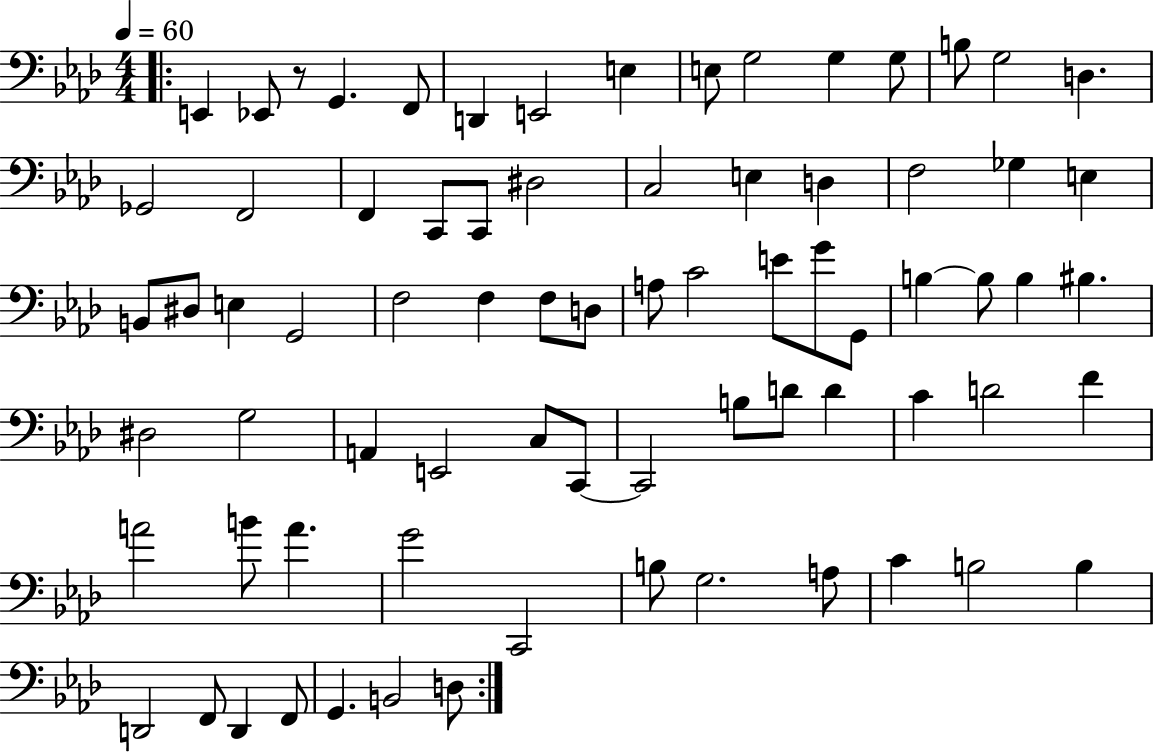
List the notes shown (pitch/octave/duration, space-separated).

E2/q Eb2/e R/e G2/q. F2/e D2/q E2/h E3/q E3/e G3/h G3/q G3/e B3/e G3/h D3/q. Gb2/h F2/h F2/q C2/e C2/e D#3/h C3/h E3/q D3/q F3/h Gb3/q E3/q B2/e D#3/e E3/q G2/h F3/h F3/q F3/e D3/e A3/e C4/h E4/e G4/e G2/e B3/q B3/e B3/q B#3/q. D#3/h G3/h A2/q E2/h C3/e C2/e C2/h B3/e D4/e D4/q C4/q D4/h F4/q A4/h B4/e A4/q. G4/h C2/h B3/e G3/h. A3/e C4/q B3/h B3/q D2/h F2/e D2/q F2/e G2/q. B2/h D3/e